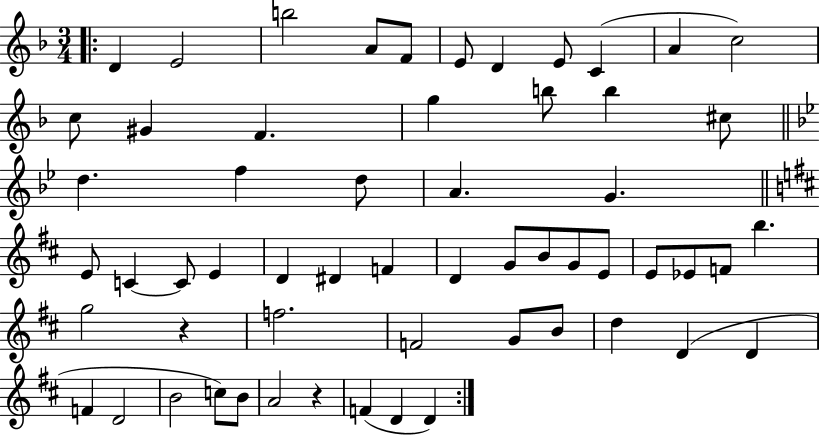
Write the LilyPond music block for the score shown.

{
  \clef treble
  \numericTimeSignature
  \time 3/4
  \key f \major
  \repeat volta 2 { \bar ".|:" d'4 e'2 | b''2 a'8 f'8 | e'8 d'4 e'8 c'4( | a'4 c''2) | \break c''8 gis'4 f'4. | g''4 b''8 b''4 cis''8 | \bar "||" \break \key bes \major d''4. f''4 d''8 | a'4. g'4. | \bar "||" \break \key d \major e'8 c'4~ c'8 e'4 | d'4 dis'4 f'4 | d'4 g'8 b'8 g'8 e'8 | e'8 ees'8 f'8 b''4. | \break g''2 r4 | f''2. | f'2 g'8 b'8 | d''4 d'4( d'4 | \break f'4 d'2 | b'2 c''8) b'8 | a'2 r4 | f'4( d'4 d'4) | \break }
}